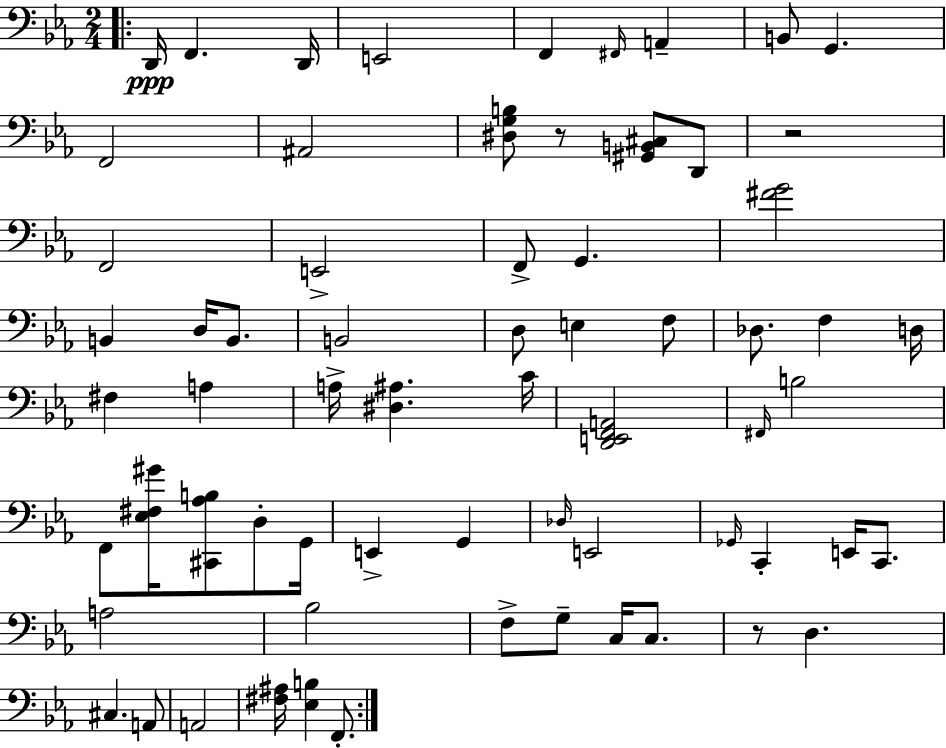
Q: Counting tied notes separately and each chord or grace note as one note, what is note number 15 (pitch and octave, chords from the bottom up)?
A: F2